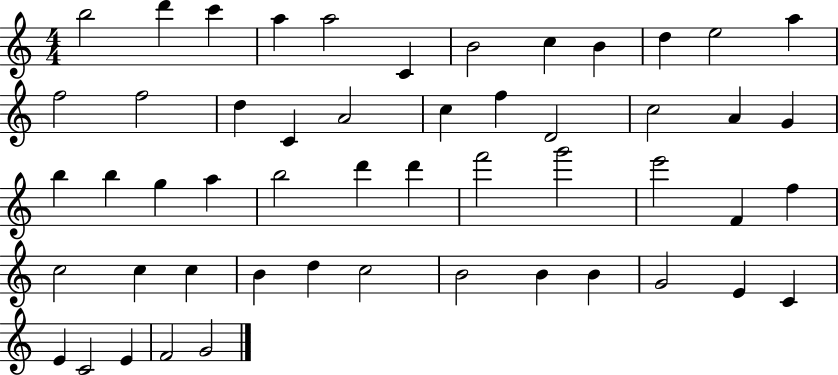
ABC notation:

X:1
T:
M:4/4
L:1/8
K:C
b4 d'2 c'2 | a2 a4 C2 | B4 c2 B2 | d2 e4 a2 |
f4 f4 | d2 C2 A4 | c2 f2 D4 | c4 A2 G2 |
b2 b2 g2 a2 | b4 d'2 d'2 | f'4 g'4 | e'4 F2 f2 |
c4 c2 c2 | B2 d2 c4 | B4 B2 B2 | G4 E2 C2 |
E2 C4 E2 | F4 G4 |]